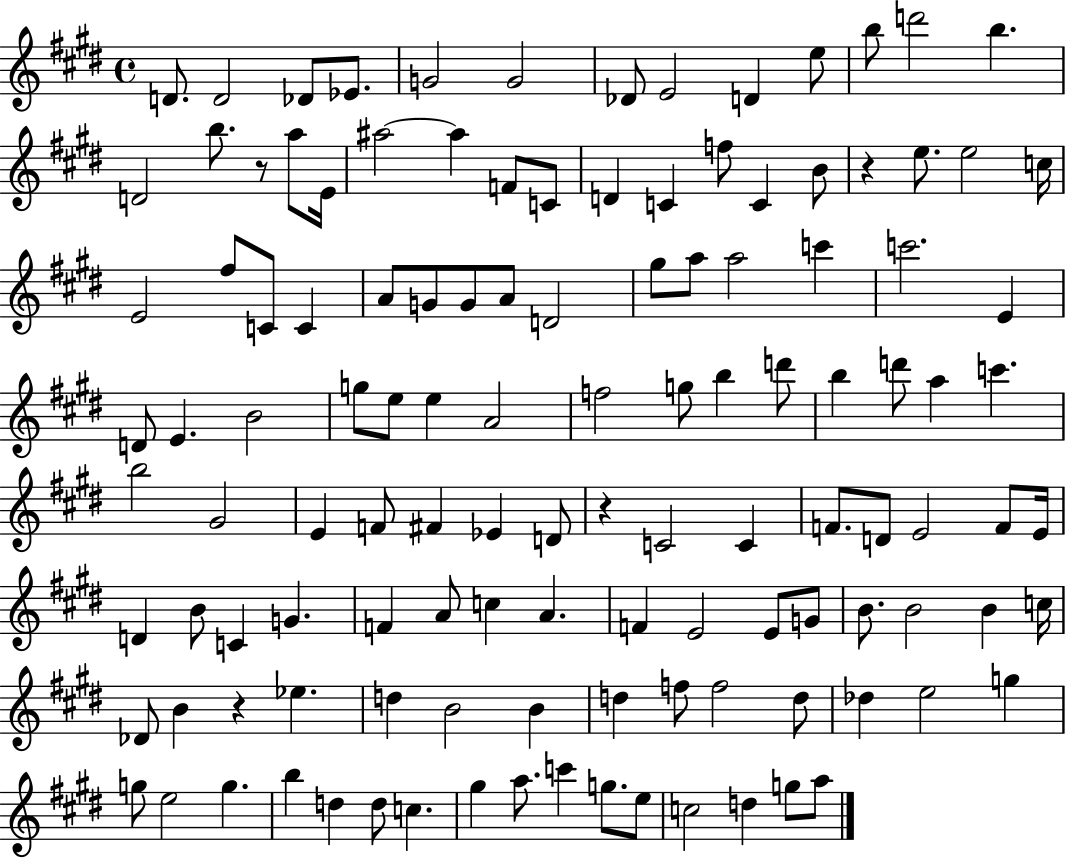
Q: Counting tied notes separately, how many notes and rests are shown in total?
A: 122